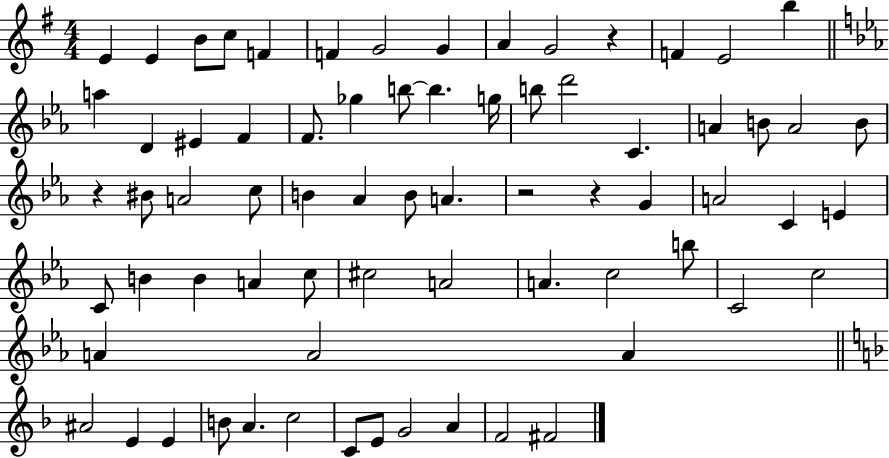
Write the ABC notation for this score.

X:1
T:
M:4/4
L:1/8
K:G
E2 E2 B c =F2 | =F2 G4 G2 | A2 G4 z2 | =F2 E4 b2 ||
K:Cm
=a2 D2 ^E2 F2 | F3/2 _g2 =b- =b3 =g/2 | =b d'4 C3 | =A2 =B =A4 =B |
z2 ^B =A4 c | =B2 A2 =B =A3 | z4 z2 G2 | =A4 C2 =E2 |
C =B2 =B2 =A2 c | ^c4 =A4 | =A3 c4 =b | C4 c4 |
=A2 =A4 =A2 ||
K:F
^A4 E2 E2 | =B A3 c4 | C E G4 A2 | F4 ^F4 |]